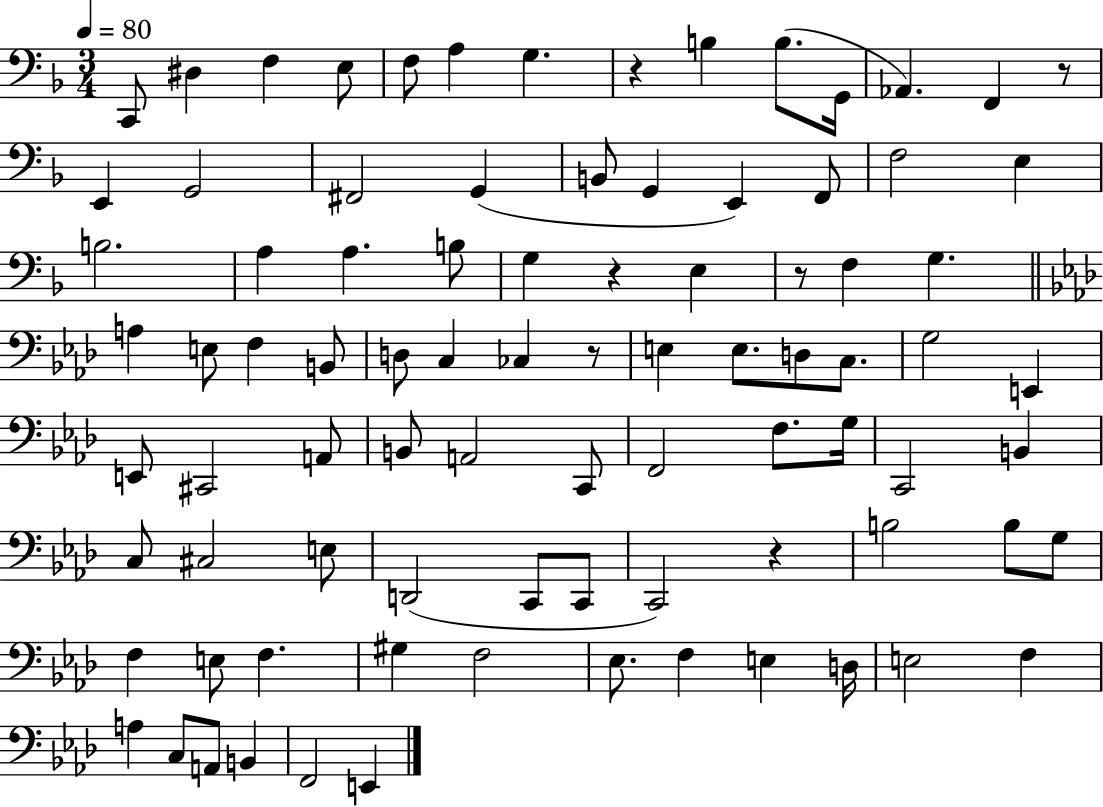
{
  \clef bass
  \numericTimeSignature
  \time 3/4
  \key f \major
  \tempo 4 = 80
  c,8 dis4 f4 e8 | f8 a4 g4. | r4 b4 b8.( g,16 | aes,4.) f,4 r8 | \break e,4 g,2 | fis,2 g,4( | b,8 g,4 e,4) f,8 | f2 e4 | \break b2. | a4 a4. b8 | g4 r4 e4 | r8 f4 g4. | \break \bar "||" \break \key aes \major a4 e8 f4 b,8 | d8 c4 ces4 r8 | e4 e8. d8 c8. | g2 e,4 | \break e,8 cis,2 a,8 | b,8 a,2 c,8 | f,2 f8. g16 | c,2 b,4 | \break c8 cis2 e8 | d,2( c,8 c,8 | c,2) r4 | b2 b8 g8 | \break f4 e8 f4. | gis4 f2 | ees8. f4 e4 d16 | e2 f4 | \break a4 c8 a,8 b,4 | f,2 e,4 | \bar "|."
}